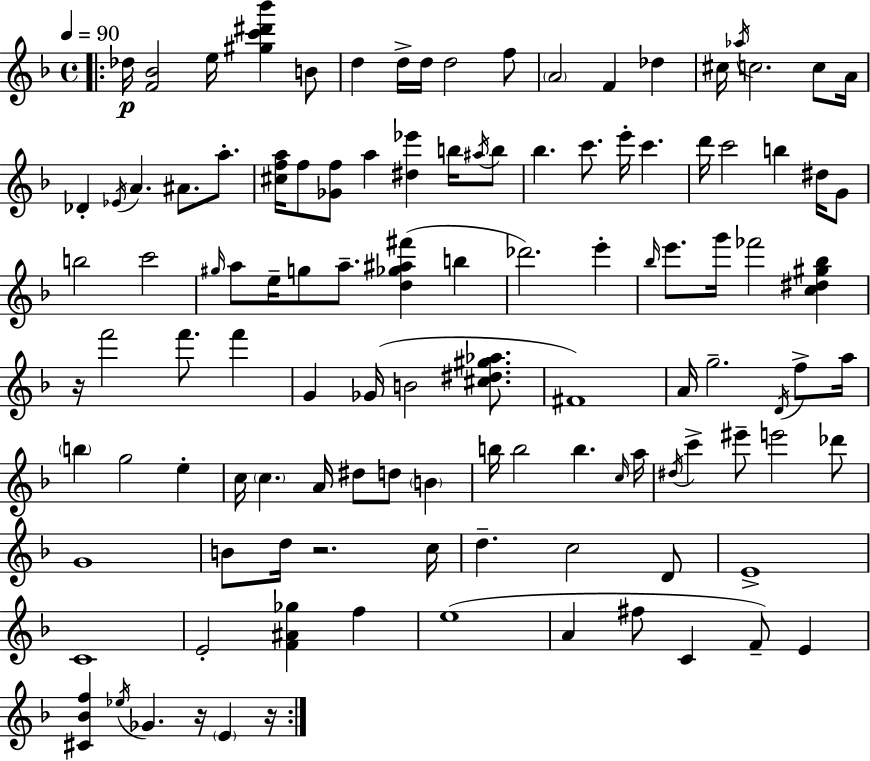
{
  \clef treble
  \time 4/4
  \defaultTimeSignature
  \key f \major
  \tempo 4 = 90
  \repeat volta 2 { \bar ".|:" des''16\p <f' bes'>2 e''16 <gis'' c''' dis''' bes'''>4 b'8 | d''4 d''16-> d''16 d''2 f''8 | \parenthesize a'2 f'4 des''4 | cis''16 \acciaccatura { aes''16 } c''2. c''8 a'16 | \break des'4-. \acciaccatura { ees'16 } a'4. ais'8. a''8.-. | <cis'' f'' a''>16 f''8 <ges' f''>8 a''4 <dis'' ees'''>4 b''16 \acciaccatura { ais''16 } b''8 | bes''4. c'''8. e'''16-. c'''4. | d'''16 c'''2 b''4 dis''16 g'8 | \break b''2 c'''2 | \grace { gis''16 } a''8 e''16-- g''8 a''8.-- <d'' ges'' ais'' fis'''>4( b''4 | des'''2.) e'''4-. | \grace { bes''16 } e'''8. g'''16 fes'''2 <c'' dis'' gis'' bes''>4 | \break r16 f'''2 f'''8. f'''4 | g'4 ges'16( b'2 <cis'' dis'' gis'' aes''>8. | fis'1) | a'16 g''2.-- \acciaccatura { d'16 } f''8-> a''16 | \break \parenthesize b''4 g''2 e''4-. | c''16 \parenthesize c''4. a'16 dis''8 d''8 \parenthesize b'4 | b''16 b''2 b''4. \grace { c''16 } a''16 | \acciaccatura { dis''16 } c'''4-> eis'''8-- e'''2 des'''8 | \break g'1 | b'8 d''16 r2. c''16 | d''4.-- c''2 d'8 | e'1-> | \break c'1 | e'2-. <f' ais' ges''>4 f''4 | e''1( | a'4 fis''8 c'4 f'8--) e'4 | \break <cis' bes' f''>4 \acciaccatura { ees''16 } ges'4. r16 \parenthesize e'4 r16 | }
}